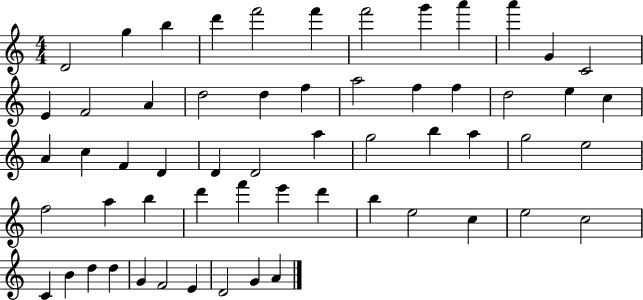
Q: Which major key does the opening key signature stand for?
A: C major